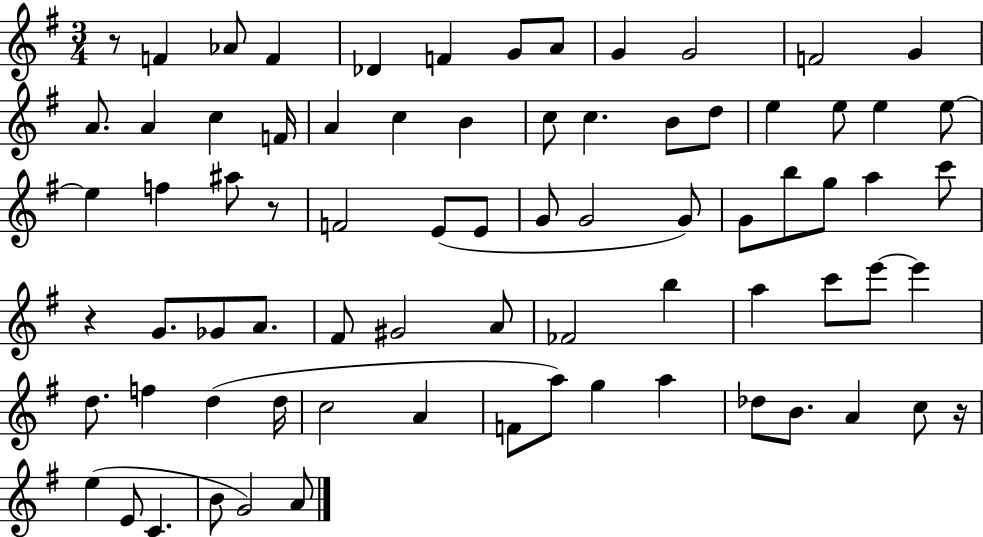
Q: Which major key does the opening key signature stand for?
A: G major